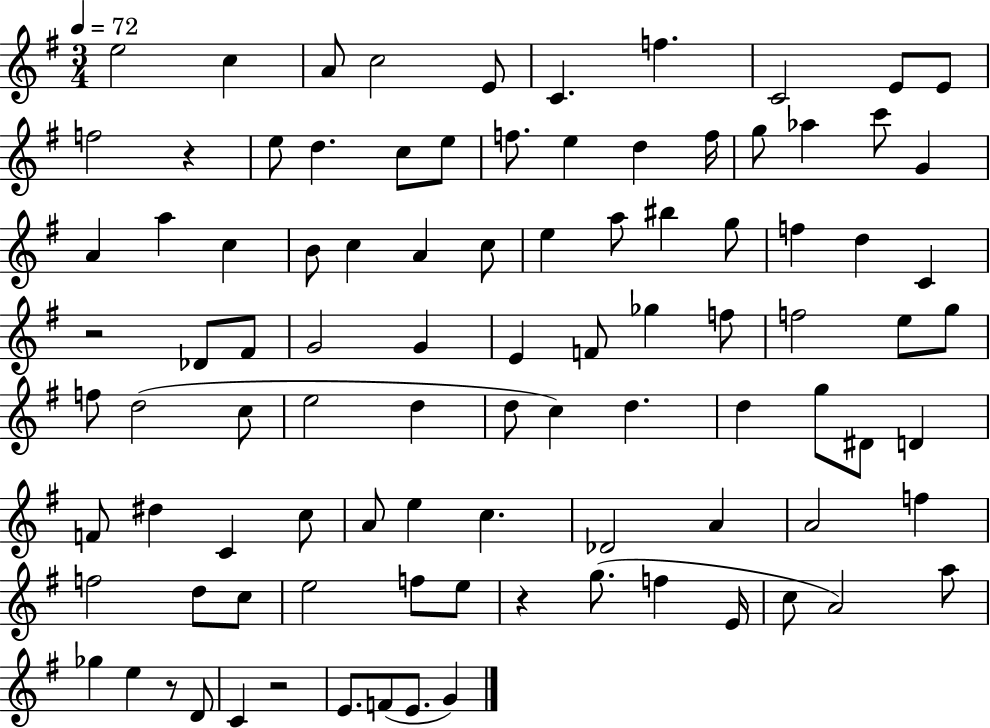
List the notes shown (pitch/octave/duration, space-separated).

E5/h C5/q A4/e C5/h E4/e C4/q. F5/q. C4/h E4/e E4/e F5/h R/q E5/e D5/q. C5/e E5/e F5/e. E5/q D5/q F5/s G5/e Ab5/q C6/e G4/q A4/q A5/q C5/q B4/e C5/q A4/q C5/e E5/q A5/e B#5/q G5/e F5/q D5/q C4/q R/h Db4/e F#4/e G4/h G4/q E4/q F4/e Gb5/q F5/e F5/h E5/e G5/e F5/e D5/h C5/e E5/h D5/q D5/e C5/q D5/q. D5/q G5/e D#4/e D4/q F4/e D#5/q C4/q C5/e A4/e E5/q C5/q. Db4/h A4/q A4/h F5/q F5/h D5/e C5/e E5/h F5/e E5/e R/q G5/e. F5/q E4/s C5/e A4/h A5/e Gb5/q E5/q R/e D4/e C4/q R/h E4/e. F4/e E4/e. G4/q